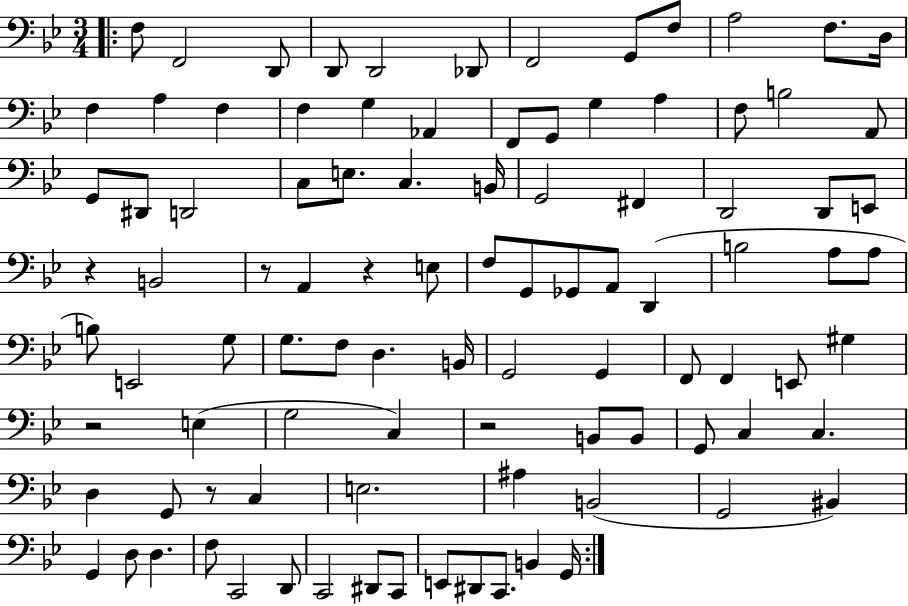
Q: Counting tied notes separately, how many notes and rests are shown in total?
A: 97